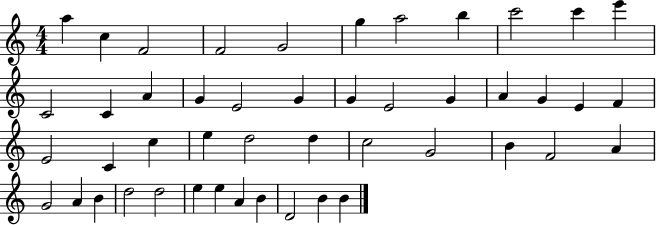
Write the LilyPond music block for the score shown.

{
  \clef treble
  \numericTimeSignature
  \time 4/4
  \key c \major
  a''4 c''4 f'2 | f'2 g'2 | g''4 a''2 b''4 | c'''2 c'''4 e'''4 | \break c'2 c'4 a'4 | g'4 e'2 g'4 | g'4 e'2 g'4 | a'4 g'4 e'4 f'4 | \break e'2 c'4 c''4 | e''4 d''2 d''4 | c''2 g'2 | b'4 f'2 a'4 | \break g'2 a'4 b'4 | d''2 d''2 | e''4 e''4 a'4 b'4 | d'2 b'4 b'4 | \break \bar "|."
}